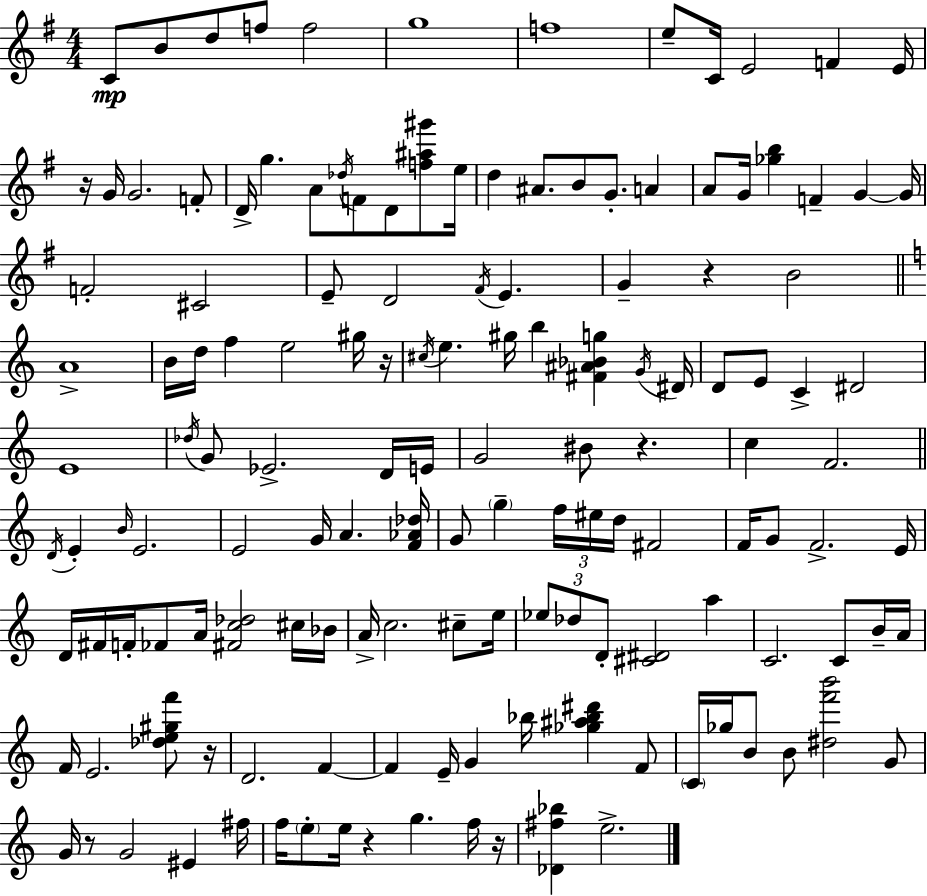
C4/e B4/e D5/e F5/e F5/h G5/w F5/w E5/e C4/s E4/h F4/q E4/s R/s G4/s G4/h. F4/e D4/s G5/q. A4/e {Db5/s} F4/e D4/e [F5,A#5,G#6]/e E5/s D5/q A#4/e. B4/e G4/e. A4/q A4/e G4/s [Gb5,B5]/q F4/q G4/q G4/s F4/h C#4/h E4/e D4/h {F#4/s} E4/q. G4/q R/q B4/h A4/w B4/s D5/s F5/q E5/h G#5/s R/s {C#5/s} E5/q. G#5/s B5/q [F#4,A#4,Bb4,G5]/q {G4/s} D#4/s D4/e E4/e C4/q D#4/h E4/w {Db5/s} G4/e Eb4/h. D4/s E4/s G4/h B#4/e R/q. C5/q F4/h. {D4/s} E4/q {B4/s} E4/h. E4/h G4/s A4/q. [F4,Ab4,Db5]/s G4/e G5/q 3(F5/s E#5/s D5/s) F#4/h F4/s G4/e F4/h. E4/s D4/s F#4/s F4/s Fb4/e A4/s [F#4,C5,Db5]/h C#5/s Bb4/s A4/s C5/h. C#5/e E5/s 3(Eb5/e Db5/e D4/e) [C#4,D#4]/h A5/q C4/h. C4/e B4/s A4/s F4/s E4/h. [Db5,E5,G#5,F6]/e R/s D4/h. F4/q F4/q E4/s G4/q Bb5/s [Gb5,A#5,Bb5,D#6]/q F4/e C4/s Gb5/s B4/e B4/e [D#5,F6,B6]/h G4/e G4/s R/e G4/h E#4/q F#5/s F5/s E5/e E5/s R/q G5/q. F5/s R/s [Db4,F#5,Bb5]/q E5/h.